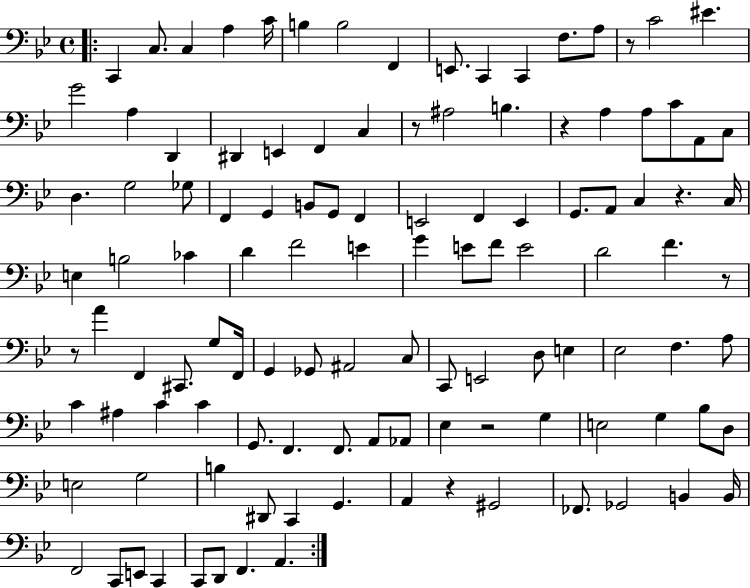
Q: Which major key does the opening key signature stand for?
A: Bb major